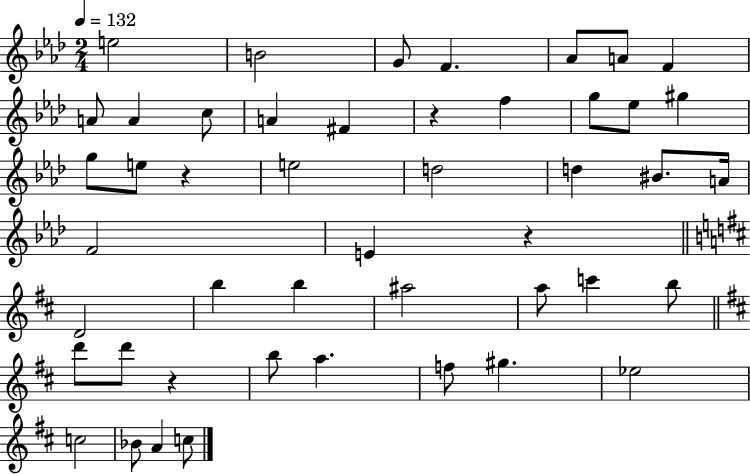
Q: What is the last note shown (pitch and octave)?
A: C5